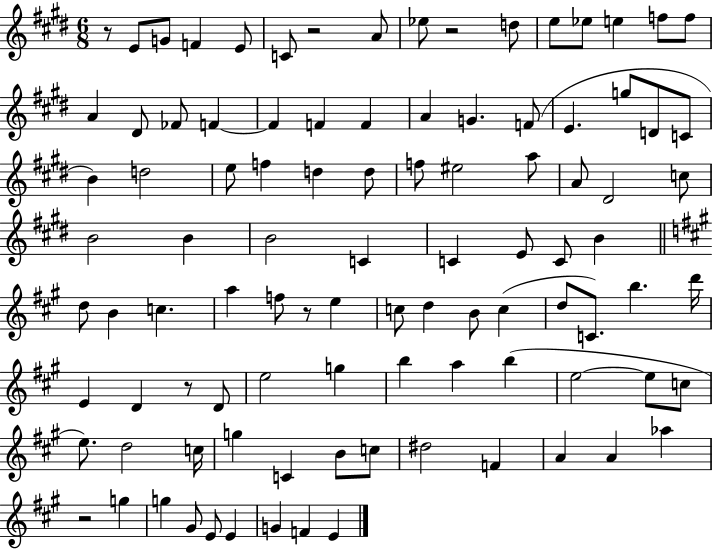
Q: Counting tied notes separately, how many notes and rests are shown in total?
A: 98